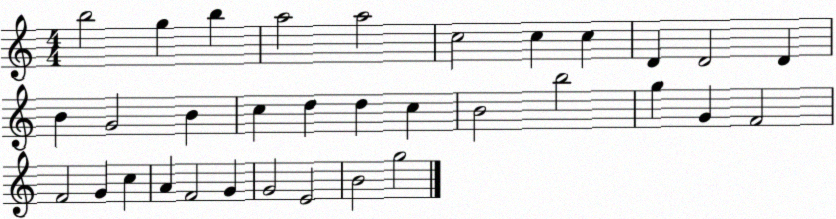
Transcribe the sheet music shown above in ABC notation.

X:1
T:
M:4/4
L:1/8
K:C
b4 g2 b2 | a4 a4 | c4 c2 c2 | D2 D4 D2 |
B2 G4 B2 | c2 d2 d2 c2 | B4 b4 | g2 G2 F4 |
F4 G2 c2 | A2 F4 G2 | G4 E4 | B4 g4 |]